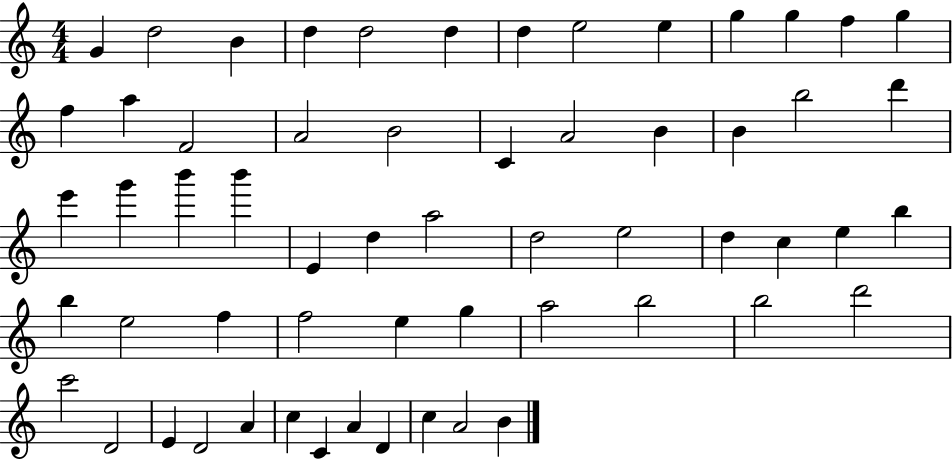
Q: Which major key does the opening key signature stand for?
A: C major